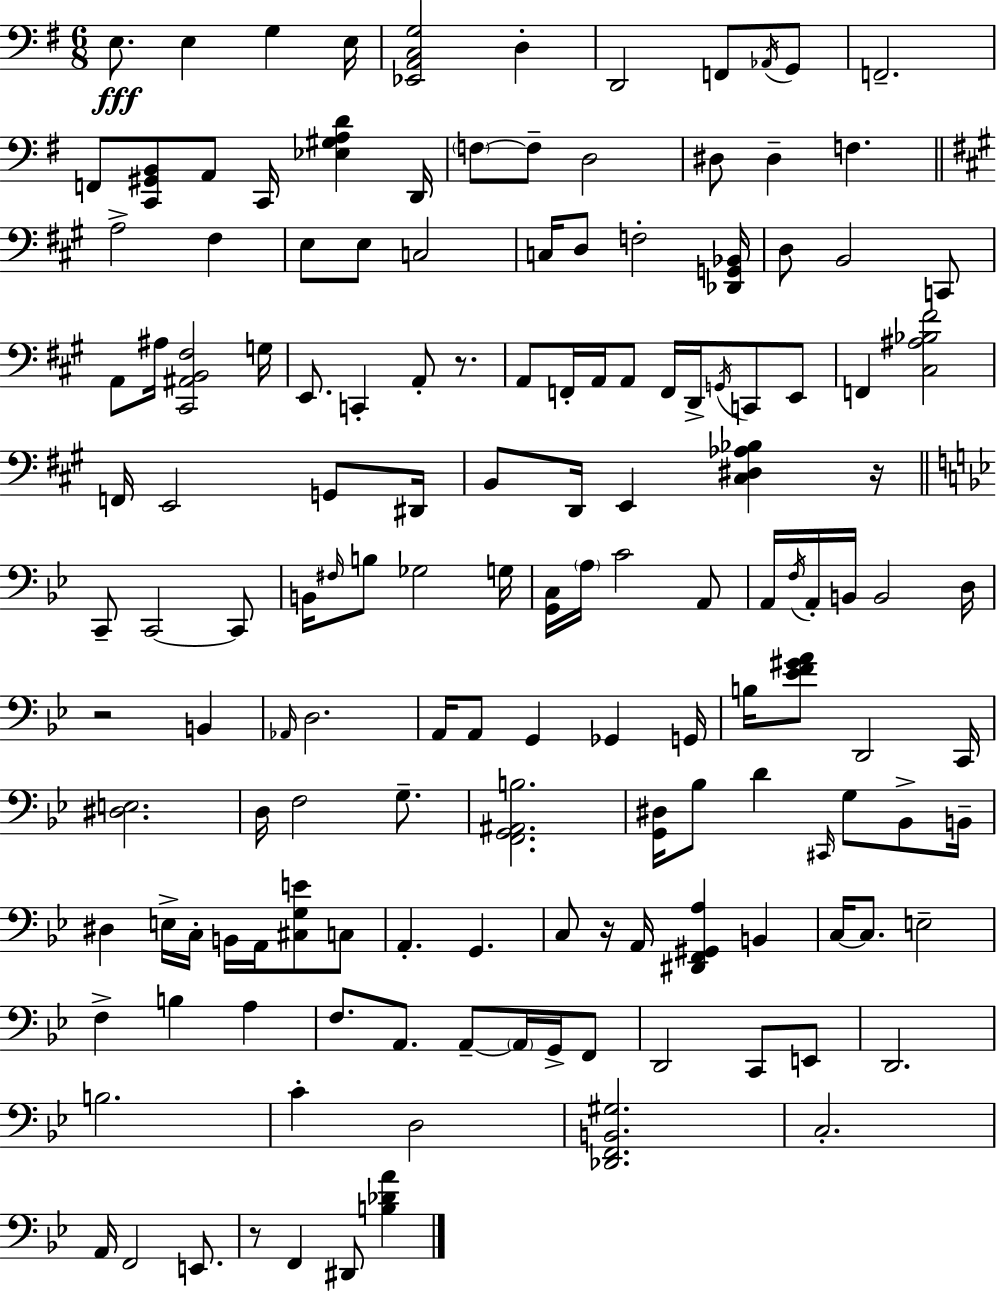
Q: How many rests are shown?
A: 5